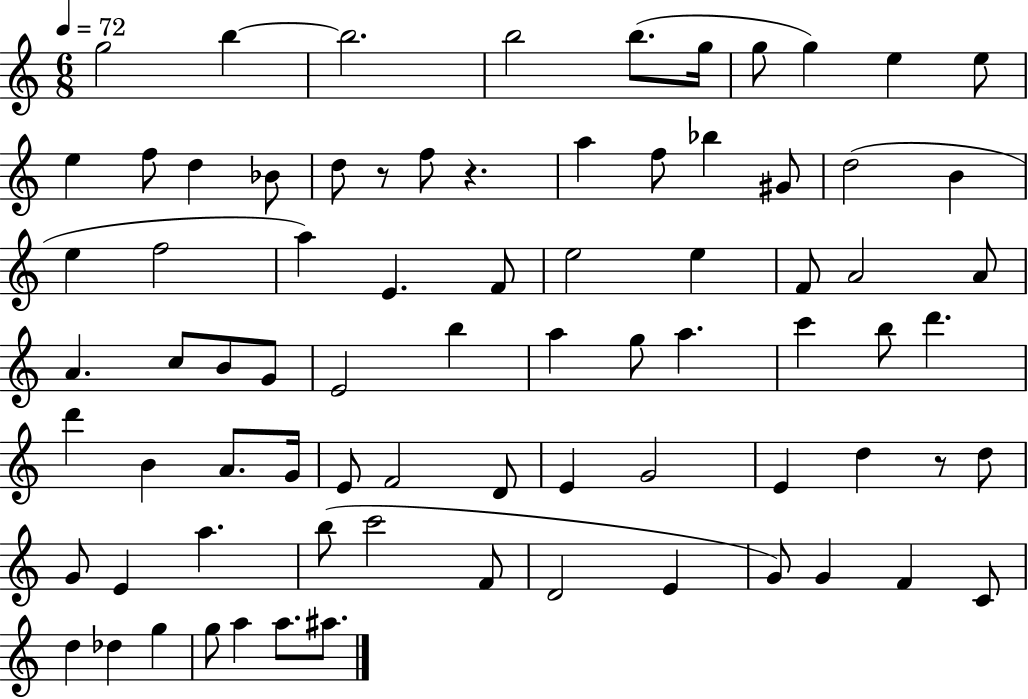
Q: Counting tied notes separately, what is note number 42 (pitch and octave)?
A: C6